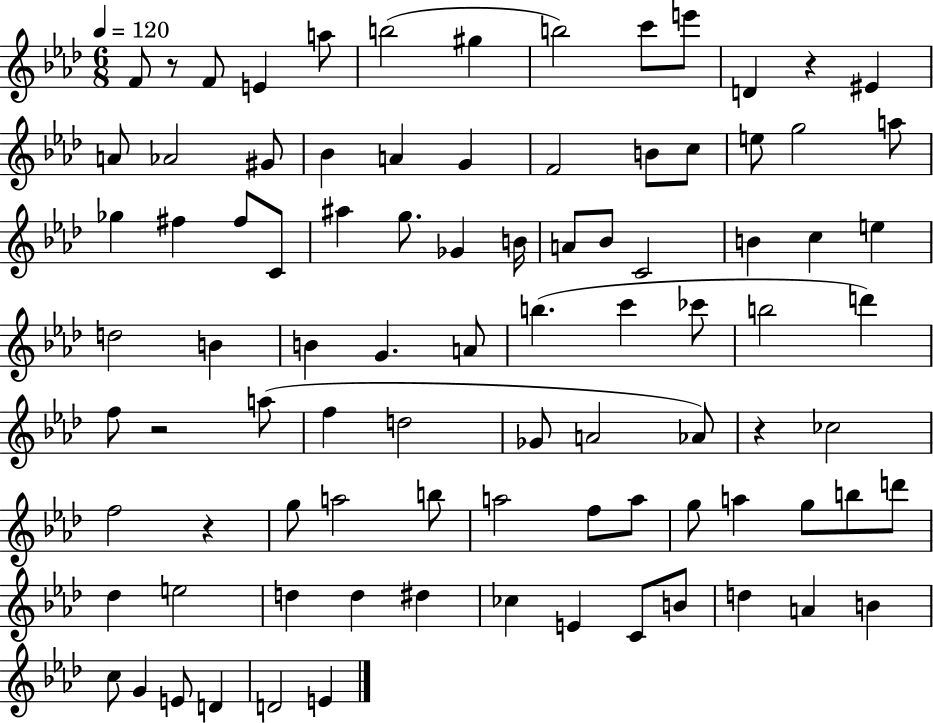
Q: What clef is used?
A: treble